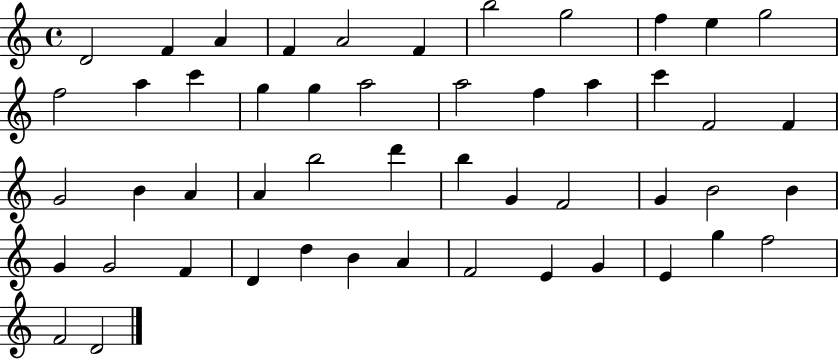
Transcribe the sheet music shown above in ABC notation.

X:1
T:
M:C
L:1/8
K:C
D4 F2 A2 | F2 A4 F2 | b4 g4 | f2 e2 g4 |
f4 a2 c'2 | g2 g2 a4 | a4 f2 a2 | c'2 F4 F2 |
G4 B2 A2 | A2 b4 d'2 | b2 G2 F4 | G2 B4 B2 |
G2 G4 F2 | D2 d2 B2 A2 | F4 E2 G2 | E2 g2 f4 |
F4 D4 |]